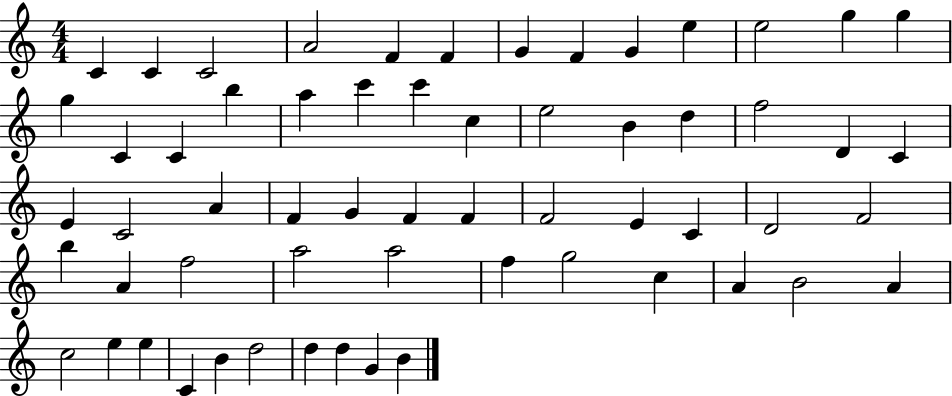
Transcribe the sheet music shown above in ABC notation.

X:1
T:
M:4/4
L:1/8
K:C
C2 C2 C4 | A4 F2 F2 | G2 F2 G2 e2 | e4 g2 g2 |
g2 C2 C2 b2 | a2 c'2 c'2 c2 | e4 B2 d2 | f4 D2 C2 |
E2 C4 A2 | F2 G2 F2 F2 | F4 E2 C2 | D4 F4 |
b2 A2 f4 | a4 a4 | f2 g4 c2 | A2 B4 A2 |
c4 e2 e2 | C2 B2 d4 | d2 d2 G2 B2 |]